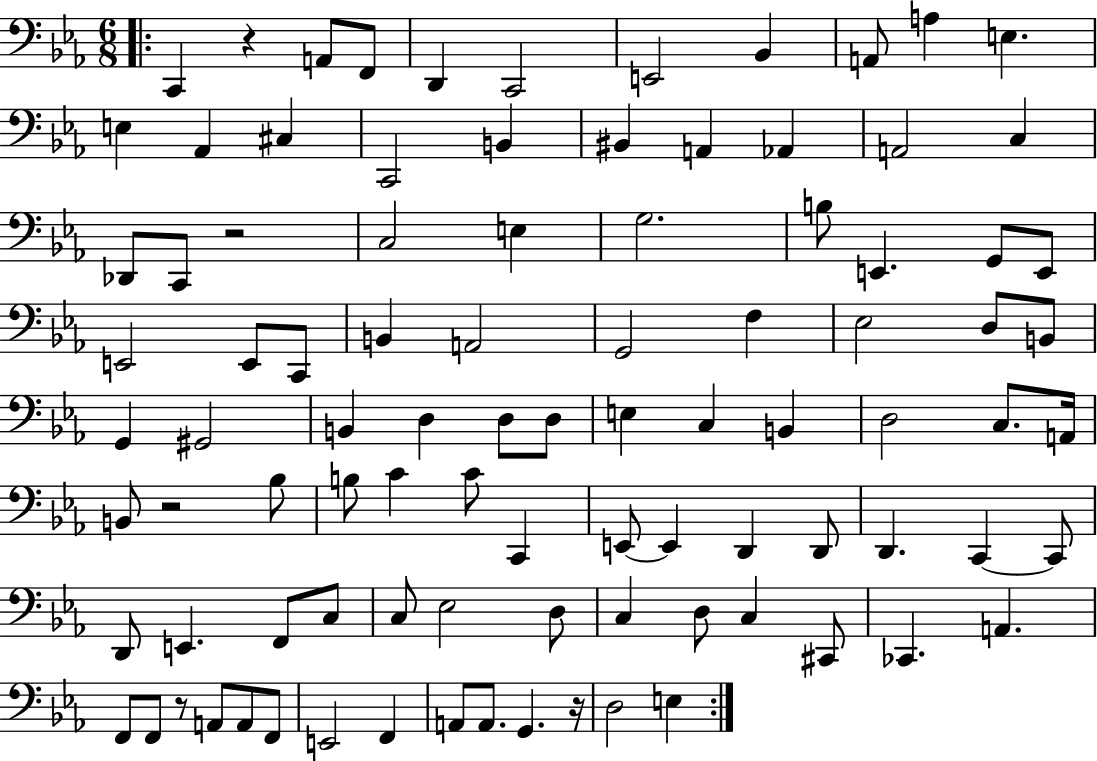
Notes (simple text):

C2/q R/q A2/e F2/e D2/q C2/h E2/h Bb2/q A2/e A3/q E3/q. E3/q Ab2/q C#3/q C2/h B2/q B#2/q A2/q Ab2/q A2/h C3/q Db2/e C2/e R/h C3/h E3/q G3/h. B3/e E2/q. G2/e E2/e E2/h E2/e C2/e B2/q A2/h G2/h F3/q Eb3/h D3/e B2/e G2/q G#2/h B2/q D3/q D3/e D3/e E3/q C3/q B2/q D3/h C3/e. A2/s B2/e R/h Bb3/e B3/e C4/q C4/e C2/q E2/e E2/q D2/q D2/e D2/q. C2/q C2/e D2/e E2/q. F2/e C3/e C3/e Eb3/h D3/e C3/q D3/e C3/q C#2/e Cb2/q. A2/q. F2/e F2/e R/e A2/e A2/e F2/e E2/h F2/q A2/e A2/e. G2/q. R/s D3/h E3/q